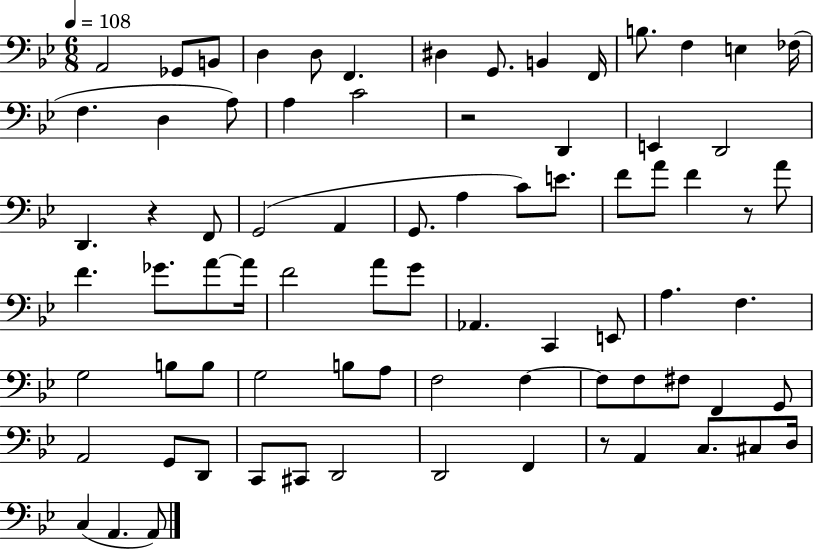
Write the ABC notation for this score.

X:1
T:
M:6/8
L:1/8
Q:1/4=108
K:Bb clef=bass
A,,4 _G,, =B,, | D,2 D, F,,3 | ^D,2 G,,3/2 =B,,2 F,,/2 | =B,3/2 F,2 =E,2 (_F,/2 |
F,3 D,2 A,) | A,2 C4 | z4 D,,2 | =E,,2 D,,4 |
D,,3 z2 F,, | (G,,4 A,,2 | G,,3/2 A,2 C) =E3/2 | F A F2 z A |
F3 _G3/2 A- A/2 | F4 A G | _A,,3 C,,2 =E,, | A,3 F,3 |
G,4 =B, =B, | G,4 =B, A, | F,4 F,2- | F, F, ^F, =F,,2 G,, |
A,,4 G,, D,, | C,, ^C,, D,,4 | D,,4 F,,2 | z A,,2 C,3/2 ^C, D,/2 |
(C,2 A,,3 A,,) |]